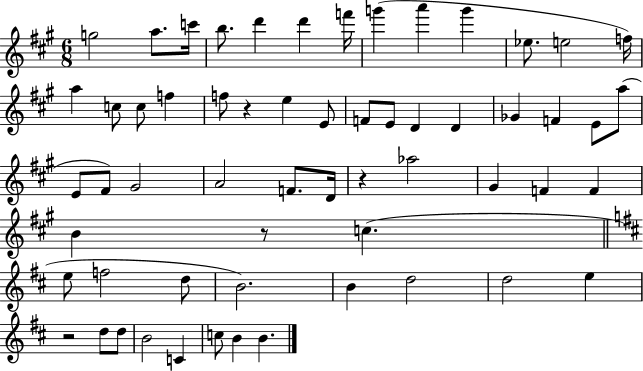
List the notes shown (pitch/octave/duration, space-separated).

G5/h A5/e. C6/s B5/e. D6/q D6/q F6/s G6/q A6/q G6/q Eb5/e. E5/h F5/s A5/q C5/e C5/e F5/q F5/e R/q E5/q E4/e F4/e E4/e D4/q D4/q Gb4/q F4/q E4/e A5/e E4/e F#4/e G#4/h A4/h F4/e. D4/s R/q Ab5/h G#4/q F4/q F4/q B4/q R/e C5/q. E5/e F5/h D5/e B4/h. B4/q D5/h D5/h E5/q R/h D5/e D5/e B4/h C4/q C5/e B4/q B4/q.